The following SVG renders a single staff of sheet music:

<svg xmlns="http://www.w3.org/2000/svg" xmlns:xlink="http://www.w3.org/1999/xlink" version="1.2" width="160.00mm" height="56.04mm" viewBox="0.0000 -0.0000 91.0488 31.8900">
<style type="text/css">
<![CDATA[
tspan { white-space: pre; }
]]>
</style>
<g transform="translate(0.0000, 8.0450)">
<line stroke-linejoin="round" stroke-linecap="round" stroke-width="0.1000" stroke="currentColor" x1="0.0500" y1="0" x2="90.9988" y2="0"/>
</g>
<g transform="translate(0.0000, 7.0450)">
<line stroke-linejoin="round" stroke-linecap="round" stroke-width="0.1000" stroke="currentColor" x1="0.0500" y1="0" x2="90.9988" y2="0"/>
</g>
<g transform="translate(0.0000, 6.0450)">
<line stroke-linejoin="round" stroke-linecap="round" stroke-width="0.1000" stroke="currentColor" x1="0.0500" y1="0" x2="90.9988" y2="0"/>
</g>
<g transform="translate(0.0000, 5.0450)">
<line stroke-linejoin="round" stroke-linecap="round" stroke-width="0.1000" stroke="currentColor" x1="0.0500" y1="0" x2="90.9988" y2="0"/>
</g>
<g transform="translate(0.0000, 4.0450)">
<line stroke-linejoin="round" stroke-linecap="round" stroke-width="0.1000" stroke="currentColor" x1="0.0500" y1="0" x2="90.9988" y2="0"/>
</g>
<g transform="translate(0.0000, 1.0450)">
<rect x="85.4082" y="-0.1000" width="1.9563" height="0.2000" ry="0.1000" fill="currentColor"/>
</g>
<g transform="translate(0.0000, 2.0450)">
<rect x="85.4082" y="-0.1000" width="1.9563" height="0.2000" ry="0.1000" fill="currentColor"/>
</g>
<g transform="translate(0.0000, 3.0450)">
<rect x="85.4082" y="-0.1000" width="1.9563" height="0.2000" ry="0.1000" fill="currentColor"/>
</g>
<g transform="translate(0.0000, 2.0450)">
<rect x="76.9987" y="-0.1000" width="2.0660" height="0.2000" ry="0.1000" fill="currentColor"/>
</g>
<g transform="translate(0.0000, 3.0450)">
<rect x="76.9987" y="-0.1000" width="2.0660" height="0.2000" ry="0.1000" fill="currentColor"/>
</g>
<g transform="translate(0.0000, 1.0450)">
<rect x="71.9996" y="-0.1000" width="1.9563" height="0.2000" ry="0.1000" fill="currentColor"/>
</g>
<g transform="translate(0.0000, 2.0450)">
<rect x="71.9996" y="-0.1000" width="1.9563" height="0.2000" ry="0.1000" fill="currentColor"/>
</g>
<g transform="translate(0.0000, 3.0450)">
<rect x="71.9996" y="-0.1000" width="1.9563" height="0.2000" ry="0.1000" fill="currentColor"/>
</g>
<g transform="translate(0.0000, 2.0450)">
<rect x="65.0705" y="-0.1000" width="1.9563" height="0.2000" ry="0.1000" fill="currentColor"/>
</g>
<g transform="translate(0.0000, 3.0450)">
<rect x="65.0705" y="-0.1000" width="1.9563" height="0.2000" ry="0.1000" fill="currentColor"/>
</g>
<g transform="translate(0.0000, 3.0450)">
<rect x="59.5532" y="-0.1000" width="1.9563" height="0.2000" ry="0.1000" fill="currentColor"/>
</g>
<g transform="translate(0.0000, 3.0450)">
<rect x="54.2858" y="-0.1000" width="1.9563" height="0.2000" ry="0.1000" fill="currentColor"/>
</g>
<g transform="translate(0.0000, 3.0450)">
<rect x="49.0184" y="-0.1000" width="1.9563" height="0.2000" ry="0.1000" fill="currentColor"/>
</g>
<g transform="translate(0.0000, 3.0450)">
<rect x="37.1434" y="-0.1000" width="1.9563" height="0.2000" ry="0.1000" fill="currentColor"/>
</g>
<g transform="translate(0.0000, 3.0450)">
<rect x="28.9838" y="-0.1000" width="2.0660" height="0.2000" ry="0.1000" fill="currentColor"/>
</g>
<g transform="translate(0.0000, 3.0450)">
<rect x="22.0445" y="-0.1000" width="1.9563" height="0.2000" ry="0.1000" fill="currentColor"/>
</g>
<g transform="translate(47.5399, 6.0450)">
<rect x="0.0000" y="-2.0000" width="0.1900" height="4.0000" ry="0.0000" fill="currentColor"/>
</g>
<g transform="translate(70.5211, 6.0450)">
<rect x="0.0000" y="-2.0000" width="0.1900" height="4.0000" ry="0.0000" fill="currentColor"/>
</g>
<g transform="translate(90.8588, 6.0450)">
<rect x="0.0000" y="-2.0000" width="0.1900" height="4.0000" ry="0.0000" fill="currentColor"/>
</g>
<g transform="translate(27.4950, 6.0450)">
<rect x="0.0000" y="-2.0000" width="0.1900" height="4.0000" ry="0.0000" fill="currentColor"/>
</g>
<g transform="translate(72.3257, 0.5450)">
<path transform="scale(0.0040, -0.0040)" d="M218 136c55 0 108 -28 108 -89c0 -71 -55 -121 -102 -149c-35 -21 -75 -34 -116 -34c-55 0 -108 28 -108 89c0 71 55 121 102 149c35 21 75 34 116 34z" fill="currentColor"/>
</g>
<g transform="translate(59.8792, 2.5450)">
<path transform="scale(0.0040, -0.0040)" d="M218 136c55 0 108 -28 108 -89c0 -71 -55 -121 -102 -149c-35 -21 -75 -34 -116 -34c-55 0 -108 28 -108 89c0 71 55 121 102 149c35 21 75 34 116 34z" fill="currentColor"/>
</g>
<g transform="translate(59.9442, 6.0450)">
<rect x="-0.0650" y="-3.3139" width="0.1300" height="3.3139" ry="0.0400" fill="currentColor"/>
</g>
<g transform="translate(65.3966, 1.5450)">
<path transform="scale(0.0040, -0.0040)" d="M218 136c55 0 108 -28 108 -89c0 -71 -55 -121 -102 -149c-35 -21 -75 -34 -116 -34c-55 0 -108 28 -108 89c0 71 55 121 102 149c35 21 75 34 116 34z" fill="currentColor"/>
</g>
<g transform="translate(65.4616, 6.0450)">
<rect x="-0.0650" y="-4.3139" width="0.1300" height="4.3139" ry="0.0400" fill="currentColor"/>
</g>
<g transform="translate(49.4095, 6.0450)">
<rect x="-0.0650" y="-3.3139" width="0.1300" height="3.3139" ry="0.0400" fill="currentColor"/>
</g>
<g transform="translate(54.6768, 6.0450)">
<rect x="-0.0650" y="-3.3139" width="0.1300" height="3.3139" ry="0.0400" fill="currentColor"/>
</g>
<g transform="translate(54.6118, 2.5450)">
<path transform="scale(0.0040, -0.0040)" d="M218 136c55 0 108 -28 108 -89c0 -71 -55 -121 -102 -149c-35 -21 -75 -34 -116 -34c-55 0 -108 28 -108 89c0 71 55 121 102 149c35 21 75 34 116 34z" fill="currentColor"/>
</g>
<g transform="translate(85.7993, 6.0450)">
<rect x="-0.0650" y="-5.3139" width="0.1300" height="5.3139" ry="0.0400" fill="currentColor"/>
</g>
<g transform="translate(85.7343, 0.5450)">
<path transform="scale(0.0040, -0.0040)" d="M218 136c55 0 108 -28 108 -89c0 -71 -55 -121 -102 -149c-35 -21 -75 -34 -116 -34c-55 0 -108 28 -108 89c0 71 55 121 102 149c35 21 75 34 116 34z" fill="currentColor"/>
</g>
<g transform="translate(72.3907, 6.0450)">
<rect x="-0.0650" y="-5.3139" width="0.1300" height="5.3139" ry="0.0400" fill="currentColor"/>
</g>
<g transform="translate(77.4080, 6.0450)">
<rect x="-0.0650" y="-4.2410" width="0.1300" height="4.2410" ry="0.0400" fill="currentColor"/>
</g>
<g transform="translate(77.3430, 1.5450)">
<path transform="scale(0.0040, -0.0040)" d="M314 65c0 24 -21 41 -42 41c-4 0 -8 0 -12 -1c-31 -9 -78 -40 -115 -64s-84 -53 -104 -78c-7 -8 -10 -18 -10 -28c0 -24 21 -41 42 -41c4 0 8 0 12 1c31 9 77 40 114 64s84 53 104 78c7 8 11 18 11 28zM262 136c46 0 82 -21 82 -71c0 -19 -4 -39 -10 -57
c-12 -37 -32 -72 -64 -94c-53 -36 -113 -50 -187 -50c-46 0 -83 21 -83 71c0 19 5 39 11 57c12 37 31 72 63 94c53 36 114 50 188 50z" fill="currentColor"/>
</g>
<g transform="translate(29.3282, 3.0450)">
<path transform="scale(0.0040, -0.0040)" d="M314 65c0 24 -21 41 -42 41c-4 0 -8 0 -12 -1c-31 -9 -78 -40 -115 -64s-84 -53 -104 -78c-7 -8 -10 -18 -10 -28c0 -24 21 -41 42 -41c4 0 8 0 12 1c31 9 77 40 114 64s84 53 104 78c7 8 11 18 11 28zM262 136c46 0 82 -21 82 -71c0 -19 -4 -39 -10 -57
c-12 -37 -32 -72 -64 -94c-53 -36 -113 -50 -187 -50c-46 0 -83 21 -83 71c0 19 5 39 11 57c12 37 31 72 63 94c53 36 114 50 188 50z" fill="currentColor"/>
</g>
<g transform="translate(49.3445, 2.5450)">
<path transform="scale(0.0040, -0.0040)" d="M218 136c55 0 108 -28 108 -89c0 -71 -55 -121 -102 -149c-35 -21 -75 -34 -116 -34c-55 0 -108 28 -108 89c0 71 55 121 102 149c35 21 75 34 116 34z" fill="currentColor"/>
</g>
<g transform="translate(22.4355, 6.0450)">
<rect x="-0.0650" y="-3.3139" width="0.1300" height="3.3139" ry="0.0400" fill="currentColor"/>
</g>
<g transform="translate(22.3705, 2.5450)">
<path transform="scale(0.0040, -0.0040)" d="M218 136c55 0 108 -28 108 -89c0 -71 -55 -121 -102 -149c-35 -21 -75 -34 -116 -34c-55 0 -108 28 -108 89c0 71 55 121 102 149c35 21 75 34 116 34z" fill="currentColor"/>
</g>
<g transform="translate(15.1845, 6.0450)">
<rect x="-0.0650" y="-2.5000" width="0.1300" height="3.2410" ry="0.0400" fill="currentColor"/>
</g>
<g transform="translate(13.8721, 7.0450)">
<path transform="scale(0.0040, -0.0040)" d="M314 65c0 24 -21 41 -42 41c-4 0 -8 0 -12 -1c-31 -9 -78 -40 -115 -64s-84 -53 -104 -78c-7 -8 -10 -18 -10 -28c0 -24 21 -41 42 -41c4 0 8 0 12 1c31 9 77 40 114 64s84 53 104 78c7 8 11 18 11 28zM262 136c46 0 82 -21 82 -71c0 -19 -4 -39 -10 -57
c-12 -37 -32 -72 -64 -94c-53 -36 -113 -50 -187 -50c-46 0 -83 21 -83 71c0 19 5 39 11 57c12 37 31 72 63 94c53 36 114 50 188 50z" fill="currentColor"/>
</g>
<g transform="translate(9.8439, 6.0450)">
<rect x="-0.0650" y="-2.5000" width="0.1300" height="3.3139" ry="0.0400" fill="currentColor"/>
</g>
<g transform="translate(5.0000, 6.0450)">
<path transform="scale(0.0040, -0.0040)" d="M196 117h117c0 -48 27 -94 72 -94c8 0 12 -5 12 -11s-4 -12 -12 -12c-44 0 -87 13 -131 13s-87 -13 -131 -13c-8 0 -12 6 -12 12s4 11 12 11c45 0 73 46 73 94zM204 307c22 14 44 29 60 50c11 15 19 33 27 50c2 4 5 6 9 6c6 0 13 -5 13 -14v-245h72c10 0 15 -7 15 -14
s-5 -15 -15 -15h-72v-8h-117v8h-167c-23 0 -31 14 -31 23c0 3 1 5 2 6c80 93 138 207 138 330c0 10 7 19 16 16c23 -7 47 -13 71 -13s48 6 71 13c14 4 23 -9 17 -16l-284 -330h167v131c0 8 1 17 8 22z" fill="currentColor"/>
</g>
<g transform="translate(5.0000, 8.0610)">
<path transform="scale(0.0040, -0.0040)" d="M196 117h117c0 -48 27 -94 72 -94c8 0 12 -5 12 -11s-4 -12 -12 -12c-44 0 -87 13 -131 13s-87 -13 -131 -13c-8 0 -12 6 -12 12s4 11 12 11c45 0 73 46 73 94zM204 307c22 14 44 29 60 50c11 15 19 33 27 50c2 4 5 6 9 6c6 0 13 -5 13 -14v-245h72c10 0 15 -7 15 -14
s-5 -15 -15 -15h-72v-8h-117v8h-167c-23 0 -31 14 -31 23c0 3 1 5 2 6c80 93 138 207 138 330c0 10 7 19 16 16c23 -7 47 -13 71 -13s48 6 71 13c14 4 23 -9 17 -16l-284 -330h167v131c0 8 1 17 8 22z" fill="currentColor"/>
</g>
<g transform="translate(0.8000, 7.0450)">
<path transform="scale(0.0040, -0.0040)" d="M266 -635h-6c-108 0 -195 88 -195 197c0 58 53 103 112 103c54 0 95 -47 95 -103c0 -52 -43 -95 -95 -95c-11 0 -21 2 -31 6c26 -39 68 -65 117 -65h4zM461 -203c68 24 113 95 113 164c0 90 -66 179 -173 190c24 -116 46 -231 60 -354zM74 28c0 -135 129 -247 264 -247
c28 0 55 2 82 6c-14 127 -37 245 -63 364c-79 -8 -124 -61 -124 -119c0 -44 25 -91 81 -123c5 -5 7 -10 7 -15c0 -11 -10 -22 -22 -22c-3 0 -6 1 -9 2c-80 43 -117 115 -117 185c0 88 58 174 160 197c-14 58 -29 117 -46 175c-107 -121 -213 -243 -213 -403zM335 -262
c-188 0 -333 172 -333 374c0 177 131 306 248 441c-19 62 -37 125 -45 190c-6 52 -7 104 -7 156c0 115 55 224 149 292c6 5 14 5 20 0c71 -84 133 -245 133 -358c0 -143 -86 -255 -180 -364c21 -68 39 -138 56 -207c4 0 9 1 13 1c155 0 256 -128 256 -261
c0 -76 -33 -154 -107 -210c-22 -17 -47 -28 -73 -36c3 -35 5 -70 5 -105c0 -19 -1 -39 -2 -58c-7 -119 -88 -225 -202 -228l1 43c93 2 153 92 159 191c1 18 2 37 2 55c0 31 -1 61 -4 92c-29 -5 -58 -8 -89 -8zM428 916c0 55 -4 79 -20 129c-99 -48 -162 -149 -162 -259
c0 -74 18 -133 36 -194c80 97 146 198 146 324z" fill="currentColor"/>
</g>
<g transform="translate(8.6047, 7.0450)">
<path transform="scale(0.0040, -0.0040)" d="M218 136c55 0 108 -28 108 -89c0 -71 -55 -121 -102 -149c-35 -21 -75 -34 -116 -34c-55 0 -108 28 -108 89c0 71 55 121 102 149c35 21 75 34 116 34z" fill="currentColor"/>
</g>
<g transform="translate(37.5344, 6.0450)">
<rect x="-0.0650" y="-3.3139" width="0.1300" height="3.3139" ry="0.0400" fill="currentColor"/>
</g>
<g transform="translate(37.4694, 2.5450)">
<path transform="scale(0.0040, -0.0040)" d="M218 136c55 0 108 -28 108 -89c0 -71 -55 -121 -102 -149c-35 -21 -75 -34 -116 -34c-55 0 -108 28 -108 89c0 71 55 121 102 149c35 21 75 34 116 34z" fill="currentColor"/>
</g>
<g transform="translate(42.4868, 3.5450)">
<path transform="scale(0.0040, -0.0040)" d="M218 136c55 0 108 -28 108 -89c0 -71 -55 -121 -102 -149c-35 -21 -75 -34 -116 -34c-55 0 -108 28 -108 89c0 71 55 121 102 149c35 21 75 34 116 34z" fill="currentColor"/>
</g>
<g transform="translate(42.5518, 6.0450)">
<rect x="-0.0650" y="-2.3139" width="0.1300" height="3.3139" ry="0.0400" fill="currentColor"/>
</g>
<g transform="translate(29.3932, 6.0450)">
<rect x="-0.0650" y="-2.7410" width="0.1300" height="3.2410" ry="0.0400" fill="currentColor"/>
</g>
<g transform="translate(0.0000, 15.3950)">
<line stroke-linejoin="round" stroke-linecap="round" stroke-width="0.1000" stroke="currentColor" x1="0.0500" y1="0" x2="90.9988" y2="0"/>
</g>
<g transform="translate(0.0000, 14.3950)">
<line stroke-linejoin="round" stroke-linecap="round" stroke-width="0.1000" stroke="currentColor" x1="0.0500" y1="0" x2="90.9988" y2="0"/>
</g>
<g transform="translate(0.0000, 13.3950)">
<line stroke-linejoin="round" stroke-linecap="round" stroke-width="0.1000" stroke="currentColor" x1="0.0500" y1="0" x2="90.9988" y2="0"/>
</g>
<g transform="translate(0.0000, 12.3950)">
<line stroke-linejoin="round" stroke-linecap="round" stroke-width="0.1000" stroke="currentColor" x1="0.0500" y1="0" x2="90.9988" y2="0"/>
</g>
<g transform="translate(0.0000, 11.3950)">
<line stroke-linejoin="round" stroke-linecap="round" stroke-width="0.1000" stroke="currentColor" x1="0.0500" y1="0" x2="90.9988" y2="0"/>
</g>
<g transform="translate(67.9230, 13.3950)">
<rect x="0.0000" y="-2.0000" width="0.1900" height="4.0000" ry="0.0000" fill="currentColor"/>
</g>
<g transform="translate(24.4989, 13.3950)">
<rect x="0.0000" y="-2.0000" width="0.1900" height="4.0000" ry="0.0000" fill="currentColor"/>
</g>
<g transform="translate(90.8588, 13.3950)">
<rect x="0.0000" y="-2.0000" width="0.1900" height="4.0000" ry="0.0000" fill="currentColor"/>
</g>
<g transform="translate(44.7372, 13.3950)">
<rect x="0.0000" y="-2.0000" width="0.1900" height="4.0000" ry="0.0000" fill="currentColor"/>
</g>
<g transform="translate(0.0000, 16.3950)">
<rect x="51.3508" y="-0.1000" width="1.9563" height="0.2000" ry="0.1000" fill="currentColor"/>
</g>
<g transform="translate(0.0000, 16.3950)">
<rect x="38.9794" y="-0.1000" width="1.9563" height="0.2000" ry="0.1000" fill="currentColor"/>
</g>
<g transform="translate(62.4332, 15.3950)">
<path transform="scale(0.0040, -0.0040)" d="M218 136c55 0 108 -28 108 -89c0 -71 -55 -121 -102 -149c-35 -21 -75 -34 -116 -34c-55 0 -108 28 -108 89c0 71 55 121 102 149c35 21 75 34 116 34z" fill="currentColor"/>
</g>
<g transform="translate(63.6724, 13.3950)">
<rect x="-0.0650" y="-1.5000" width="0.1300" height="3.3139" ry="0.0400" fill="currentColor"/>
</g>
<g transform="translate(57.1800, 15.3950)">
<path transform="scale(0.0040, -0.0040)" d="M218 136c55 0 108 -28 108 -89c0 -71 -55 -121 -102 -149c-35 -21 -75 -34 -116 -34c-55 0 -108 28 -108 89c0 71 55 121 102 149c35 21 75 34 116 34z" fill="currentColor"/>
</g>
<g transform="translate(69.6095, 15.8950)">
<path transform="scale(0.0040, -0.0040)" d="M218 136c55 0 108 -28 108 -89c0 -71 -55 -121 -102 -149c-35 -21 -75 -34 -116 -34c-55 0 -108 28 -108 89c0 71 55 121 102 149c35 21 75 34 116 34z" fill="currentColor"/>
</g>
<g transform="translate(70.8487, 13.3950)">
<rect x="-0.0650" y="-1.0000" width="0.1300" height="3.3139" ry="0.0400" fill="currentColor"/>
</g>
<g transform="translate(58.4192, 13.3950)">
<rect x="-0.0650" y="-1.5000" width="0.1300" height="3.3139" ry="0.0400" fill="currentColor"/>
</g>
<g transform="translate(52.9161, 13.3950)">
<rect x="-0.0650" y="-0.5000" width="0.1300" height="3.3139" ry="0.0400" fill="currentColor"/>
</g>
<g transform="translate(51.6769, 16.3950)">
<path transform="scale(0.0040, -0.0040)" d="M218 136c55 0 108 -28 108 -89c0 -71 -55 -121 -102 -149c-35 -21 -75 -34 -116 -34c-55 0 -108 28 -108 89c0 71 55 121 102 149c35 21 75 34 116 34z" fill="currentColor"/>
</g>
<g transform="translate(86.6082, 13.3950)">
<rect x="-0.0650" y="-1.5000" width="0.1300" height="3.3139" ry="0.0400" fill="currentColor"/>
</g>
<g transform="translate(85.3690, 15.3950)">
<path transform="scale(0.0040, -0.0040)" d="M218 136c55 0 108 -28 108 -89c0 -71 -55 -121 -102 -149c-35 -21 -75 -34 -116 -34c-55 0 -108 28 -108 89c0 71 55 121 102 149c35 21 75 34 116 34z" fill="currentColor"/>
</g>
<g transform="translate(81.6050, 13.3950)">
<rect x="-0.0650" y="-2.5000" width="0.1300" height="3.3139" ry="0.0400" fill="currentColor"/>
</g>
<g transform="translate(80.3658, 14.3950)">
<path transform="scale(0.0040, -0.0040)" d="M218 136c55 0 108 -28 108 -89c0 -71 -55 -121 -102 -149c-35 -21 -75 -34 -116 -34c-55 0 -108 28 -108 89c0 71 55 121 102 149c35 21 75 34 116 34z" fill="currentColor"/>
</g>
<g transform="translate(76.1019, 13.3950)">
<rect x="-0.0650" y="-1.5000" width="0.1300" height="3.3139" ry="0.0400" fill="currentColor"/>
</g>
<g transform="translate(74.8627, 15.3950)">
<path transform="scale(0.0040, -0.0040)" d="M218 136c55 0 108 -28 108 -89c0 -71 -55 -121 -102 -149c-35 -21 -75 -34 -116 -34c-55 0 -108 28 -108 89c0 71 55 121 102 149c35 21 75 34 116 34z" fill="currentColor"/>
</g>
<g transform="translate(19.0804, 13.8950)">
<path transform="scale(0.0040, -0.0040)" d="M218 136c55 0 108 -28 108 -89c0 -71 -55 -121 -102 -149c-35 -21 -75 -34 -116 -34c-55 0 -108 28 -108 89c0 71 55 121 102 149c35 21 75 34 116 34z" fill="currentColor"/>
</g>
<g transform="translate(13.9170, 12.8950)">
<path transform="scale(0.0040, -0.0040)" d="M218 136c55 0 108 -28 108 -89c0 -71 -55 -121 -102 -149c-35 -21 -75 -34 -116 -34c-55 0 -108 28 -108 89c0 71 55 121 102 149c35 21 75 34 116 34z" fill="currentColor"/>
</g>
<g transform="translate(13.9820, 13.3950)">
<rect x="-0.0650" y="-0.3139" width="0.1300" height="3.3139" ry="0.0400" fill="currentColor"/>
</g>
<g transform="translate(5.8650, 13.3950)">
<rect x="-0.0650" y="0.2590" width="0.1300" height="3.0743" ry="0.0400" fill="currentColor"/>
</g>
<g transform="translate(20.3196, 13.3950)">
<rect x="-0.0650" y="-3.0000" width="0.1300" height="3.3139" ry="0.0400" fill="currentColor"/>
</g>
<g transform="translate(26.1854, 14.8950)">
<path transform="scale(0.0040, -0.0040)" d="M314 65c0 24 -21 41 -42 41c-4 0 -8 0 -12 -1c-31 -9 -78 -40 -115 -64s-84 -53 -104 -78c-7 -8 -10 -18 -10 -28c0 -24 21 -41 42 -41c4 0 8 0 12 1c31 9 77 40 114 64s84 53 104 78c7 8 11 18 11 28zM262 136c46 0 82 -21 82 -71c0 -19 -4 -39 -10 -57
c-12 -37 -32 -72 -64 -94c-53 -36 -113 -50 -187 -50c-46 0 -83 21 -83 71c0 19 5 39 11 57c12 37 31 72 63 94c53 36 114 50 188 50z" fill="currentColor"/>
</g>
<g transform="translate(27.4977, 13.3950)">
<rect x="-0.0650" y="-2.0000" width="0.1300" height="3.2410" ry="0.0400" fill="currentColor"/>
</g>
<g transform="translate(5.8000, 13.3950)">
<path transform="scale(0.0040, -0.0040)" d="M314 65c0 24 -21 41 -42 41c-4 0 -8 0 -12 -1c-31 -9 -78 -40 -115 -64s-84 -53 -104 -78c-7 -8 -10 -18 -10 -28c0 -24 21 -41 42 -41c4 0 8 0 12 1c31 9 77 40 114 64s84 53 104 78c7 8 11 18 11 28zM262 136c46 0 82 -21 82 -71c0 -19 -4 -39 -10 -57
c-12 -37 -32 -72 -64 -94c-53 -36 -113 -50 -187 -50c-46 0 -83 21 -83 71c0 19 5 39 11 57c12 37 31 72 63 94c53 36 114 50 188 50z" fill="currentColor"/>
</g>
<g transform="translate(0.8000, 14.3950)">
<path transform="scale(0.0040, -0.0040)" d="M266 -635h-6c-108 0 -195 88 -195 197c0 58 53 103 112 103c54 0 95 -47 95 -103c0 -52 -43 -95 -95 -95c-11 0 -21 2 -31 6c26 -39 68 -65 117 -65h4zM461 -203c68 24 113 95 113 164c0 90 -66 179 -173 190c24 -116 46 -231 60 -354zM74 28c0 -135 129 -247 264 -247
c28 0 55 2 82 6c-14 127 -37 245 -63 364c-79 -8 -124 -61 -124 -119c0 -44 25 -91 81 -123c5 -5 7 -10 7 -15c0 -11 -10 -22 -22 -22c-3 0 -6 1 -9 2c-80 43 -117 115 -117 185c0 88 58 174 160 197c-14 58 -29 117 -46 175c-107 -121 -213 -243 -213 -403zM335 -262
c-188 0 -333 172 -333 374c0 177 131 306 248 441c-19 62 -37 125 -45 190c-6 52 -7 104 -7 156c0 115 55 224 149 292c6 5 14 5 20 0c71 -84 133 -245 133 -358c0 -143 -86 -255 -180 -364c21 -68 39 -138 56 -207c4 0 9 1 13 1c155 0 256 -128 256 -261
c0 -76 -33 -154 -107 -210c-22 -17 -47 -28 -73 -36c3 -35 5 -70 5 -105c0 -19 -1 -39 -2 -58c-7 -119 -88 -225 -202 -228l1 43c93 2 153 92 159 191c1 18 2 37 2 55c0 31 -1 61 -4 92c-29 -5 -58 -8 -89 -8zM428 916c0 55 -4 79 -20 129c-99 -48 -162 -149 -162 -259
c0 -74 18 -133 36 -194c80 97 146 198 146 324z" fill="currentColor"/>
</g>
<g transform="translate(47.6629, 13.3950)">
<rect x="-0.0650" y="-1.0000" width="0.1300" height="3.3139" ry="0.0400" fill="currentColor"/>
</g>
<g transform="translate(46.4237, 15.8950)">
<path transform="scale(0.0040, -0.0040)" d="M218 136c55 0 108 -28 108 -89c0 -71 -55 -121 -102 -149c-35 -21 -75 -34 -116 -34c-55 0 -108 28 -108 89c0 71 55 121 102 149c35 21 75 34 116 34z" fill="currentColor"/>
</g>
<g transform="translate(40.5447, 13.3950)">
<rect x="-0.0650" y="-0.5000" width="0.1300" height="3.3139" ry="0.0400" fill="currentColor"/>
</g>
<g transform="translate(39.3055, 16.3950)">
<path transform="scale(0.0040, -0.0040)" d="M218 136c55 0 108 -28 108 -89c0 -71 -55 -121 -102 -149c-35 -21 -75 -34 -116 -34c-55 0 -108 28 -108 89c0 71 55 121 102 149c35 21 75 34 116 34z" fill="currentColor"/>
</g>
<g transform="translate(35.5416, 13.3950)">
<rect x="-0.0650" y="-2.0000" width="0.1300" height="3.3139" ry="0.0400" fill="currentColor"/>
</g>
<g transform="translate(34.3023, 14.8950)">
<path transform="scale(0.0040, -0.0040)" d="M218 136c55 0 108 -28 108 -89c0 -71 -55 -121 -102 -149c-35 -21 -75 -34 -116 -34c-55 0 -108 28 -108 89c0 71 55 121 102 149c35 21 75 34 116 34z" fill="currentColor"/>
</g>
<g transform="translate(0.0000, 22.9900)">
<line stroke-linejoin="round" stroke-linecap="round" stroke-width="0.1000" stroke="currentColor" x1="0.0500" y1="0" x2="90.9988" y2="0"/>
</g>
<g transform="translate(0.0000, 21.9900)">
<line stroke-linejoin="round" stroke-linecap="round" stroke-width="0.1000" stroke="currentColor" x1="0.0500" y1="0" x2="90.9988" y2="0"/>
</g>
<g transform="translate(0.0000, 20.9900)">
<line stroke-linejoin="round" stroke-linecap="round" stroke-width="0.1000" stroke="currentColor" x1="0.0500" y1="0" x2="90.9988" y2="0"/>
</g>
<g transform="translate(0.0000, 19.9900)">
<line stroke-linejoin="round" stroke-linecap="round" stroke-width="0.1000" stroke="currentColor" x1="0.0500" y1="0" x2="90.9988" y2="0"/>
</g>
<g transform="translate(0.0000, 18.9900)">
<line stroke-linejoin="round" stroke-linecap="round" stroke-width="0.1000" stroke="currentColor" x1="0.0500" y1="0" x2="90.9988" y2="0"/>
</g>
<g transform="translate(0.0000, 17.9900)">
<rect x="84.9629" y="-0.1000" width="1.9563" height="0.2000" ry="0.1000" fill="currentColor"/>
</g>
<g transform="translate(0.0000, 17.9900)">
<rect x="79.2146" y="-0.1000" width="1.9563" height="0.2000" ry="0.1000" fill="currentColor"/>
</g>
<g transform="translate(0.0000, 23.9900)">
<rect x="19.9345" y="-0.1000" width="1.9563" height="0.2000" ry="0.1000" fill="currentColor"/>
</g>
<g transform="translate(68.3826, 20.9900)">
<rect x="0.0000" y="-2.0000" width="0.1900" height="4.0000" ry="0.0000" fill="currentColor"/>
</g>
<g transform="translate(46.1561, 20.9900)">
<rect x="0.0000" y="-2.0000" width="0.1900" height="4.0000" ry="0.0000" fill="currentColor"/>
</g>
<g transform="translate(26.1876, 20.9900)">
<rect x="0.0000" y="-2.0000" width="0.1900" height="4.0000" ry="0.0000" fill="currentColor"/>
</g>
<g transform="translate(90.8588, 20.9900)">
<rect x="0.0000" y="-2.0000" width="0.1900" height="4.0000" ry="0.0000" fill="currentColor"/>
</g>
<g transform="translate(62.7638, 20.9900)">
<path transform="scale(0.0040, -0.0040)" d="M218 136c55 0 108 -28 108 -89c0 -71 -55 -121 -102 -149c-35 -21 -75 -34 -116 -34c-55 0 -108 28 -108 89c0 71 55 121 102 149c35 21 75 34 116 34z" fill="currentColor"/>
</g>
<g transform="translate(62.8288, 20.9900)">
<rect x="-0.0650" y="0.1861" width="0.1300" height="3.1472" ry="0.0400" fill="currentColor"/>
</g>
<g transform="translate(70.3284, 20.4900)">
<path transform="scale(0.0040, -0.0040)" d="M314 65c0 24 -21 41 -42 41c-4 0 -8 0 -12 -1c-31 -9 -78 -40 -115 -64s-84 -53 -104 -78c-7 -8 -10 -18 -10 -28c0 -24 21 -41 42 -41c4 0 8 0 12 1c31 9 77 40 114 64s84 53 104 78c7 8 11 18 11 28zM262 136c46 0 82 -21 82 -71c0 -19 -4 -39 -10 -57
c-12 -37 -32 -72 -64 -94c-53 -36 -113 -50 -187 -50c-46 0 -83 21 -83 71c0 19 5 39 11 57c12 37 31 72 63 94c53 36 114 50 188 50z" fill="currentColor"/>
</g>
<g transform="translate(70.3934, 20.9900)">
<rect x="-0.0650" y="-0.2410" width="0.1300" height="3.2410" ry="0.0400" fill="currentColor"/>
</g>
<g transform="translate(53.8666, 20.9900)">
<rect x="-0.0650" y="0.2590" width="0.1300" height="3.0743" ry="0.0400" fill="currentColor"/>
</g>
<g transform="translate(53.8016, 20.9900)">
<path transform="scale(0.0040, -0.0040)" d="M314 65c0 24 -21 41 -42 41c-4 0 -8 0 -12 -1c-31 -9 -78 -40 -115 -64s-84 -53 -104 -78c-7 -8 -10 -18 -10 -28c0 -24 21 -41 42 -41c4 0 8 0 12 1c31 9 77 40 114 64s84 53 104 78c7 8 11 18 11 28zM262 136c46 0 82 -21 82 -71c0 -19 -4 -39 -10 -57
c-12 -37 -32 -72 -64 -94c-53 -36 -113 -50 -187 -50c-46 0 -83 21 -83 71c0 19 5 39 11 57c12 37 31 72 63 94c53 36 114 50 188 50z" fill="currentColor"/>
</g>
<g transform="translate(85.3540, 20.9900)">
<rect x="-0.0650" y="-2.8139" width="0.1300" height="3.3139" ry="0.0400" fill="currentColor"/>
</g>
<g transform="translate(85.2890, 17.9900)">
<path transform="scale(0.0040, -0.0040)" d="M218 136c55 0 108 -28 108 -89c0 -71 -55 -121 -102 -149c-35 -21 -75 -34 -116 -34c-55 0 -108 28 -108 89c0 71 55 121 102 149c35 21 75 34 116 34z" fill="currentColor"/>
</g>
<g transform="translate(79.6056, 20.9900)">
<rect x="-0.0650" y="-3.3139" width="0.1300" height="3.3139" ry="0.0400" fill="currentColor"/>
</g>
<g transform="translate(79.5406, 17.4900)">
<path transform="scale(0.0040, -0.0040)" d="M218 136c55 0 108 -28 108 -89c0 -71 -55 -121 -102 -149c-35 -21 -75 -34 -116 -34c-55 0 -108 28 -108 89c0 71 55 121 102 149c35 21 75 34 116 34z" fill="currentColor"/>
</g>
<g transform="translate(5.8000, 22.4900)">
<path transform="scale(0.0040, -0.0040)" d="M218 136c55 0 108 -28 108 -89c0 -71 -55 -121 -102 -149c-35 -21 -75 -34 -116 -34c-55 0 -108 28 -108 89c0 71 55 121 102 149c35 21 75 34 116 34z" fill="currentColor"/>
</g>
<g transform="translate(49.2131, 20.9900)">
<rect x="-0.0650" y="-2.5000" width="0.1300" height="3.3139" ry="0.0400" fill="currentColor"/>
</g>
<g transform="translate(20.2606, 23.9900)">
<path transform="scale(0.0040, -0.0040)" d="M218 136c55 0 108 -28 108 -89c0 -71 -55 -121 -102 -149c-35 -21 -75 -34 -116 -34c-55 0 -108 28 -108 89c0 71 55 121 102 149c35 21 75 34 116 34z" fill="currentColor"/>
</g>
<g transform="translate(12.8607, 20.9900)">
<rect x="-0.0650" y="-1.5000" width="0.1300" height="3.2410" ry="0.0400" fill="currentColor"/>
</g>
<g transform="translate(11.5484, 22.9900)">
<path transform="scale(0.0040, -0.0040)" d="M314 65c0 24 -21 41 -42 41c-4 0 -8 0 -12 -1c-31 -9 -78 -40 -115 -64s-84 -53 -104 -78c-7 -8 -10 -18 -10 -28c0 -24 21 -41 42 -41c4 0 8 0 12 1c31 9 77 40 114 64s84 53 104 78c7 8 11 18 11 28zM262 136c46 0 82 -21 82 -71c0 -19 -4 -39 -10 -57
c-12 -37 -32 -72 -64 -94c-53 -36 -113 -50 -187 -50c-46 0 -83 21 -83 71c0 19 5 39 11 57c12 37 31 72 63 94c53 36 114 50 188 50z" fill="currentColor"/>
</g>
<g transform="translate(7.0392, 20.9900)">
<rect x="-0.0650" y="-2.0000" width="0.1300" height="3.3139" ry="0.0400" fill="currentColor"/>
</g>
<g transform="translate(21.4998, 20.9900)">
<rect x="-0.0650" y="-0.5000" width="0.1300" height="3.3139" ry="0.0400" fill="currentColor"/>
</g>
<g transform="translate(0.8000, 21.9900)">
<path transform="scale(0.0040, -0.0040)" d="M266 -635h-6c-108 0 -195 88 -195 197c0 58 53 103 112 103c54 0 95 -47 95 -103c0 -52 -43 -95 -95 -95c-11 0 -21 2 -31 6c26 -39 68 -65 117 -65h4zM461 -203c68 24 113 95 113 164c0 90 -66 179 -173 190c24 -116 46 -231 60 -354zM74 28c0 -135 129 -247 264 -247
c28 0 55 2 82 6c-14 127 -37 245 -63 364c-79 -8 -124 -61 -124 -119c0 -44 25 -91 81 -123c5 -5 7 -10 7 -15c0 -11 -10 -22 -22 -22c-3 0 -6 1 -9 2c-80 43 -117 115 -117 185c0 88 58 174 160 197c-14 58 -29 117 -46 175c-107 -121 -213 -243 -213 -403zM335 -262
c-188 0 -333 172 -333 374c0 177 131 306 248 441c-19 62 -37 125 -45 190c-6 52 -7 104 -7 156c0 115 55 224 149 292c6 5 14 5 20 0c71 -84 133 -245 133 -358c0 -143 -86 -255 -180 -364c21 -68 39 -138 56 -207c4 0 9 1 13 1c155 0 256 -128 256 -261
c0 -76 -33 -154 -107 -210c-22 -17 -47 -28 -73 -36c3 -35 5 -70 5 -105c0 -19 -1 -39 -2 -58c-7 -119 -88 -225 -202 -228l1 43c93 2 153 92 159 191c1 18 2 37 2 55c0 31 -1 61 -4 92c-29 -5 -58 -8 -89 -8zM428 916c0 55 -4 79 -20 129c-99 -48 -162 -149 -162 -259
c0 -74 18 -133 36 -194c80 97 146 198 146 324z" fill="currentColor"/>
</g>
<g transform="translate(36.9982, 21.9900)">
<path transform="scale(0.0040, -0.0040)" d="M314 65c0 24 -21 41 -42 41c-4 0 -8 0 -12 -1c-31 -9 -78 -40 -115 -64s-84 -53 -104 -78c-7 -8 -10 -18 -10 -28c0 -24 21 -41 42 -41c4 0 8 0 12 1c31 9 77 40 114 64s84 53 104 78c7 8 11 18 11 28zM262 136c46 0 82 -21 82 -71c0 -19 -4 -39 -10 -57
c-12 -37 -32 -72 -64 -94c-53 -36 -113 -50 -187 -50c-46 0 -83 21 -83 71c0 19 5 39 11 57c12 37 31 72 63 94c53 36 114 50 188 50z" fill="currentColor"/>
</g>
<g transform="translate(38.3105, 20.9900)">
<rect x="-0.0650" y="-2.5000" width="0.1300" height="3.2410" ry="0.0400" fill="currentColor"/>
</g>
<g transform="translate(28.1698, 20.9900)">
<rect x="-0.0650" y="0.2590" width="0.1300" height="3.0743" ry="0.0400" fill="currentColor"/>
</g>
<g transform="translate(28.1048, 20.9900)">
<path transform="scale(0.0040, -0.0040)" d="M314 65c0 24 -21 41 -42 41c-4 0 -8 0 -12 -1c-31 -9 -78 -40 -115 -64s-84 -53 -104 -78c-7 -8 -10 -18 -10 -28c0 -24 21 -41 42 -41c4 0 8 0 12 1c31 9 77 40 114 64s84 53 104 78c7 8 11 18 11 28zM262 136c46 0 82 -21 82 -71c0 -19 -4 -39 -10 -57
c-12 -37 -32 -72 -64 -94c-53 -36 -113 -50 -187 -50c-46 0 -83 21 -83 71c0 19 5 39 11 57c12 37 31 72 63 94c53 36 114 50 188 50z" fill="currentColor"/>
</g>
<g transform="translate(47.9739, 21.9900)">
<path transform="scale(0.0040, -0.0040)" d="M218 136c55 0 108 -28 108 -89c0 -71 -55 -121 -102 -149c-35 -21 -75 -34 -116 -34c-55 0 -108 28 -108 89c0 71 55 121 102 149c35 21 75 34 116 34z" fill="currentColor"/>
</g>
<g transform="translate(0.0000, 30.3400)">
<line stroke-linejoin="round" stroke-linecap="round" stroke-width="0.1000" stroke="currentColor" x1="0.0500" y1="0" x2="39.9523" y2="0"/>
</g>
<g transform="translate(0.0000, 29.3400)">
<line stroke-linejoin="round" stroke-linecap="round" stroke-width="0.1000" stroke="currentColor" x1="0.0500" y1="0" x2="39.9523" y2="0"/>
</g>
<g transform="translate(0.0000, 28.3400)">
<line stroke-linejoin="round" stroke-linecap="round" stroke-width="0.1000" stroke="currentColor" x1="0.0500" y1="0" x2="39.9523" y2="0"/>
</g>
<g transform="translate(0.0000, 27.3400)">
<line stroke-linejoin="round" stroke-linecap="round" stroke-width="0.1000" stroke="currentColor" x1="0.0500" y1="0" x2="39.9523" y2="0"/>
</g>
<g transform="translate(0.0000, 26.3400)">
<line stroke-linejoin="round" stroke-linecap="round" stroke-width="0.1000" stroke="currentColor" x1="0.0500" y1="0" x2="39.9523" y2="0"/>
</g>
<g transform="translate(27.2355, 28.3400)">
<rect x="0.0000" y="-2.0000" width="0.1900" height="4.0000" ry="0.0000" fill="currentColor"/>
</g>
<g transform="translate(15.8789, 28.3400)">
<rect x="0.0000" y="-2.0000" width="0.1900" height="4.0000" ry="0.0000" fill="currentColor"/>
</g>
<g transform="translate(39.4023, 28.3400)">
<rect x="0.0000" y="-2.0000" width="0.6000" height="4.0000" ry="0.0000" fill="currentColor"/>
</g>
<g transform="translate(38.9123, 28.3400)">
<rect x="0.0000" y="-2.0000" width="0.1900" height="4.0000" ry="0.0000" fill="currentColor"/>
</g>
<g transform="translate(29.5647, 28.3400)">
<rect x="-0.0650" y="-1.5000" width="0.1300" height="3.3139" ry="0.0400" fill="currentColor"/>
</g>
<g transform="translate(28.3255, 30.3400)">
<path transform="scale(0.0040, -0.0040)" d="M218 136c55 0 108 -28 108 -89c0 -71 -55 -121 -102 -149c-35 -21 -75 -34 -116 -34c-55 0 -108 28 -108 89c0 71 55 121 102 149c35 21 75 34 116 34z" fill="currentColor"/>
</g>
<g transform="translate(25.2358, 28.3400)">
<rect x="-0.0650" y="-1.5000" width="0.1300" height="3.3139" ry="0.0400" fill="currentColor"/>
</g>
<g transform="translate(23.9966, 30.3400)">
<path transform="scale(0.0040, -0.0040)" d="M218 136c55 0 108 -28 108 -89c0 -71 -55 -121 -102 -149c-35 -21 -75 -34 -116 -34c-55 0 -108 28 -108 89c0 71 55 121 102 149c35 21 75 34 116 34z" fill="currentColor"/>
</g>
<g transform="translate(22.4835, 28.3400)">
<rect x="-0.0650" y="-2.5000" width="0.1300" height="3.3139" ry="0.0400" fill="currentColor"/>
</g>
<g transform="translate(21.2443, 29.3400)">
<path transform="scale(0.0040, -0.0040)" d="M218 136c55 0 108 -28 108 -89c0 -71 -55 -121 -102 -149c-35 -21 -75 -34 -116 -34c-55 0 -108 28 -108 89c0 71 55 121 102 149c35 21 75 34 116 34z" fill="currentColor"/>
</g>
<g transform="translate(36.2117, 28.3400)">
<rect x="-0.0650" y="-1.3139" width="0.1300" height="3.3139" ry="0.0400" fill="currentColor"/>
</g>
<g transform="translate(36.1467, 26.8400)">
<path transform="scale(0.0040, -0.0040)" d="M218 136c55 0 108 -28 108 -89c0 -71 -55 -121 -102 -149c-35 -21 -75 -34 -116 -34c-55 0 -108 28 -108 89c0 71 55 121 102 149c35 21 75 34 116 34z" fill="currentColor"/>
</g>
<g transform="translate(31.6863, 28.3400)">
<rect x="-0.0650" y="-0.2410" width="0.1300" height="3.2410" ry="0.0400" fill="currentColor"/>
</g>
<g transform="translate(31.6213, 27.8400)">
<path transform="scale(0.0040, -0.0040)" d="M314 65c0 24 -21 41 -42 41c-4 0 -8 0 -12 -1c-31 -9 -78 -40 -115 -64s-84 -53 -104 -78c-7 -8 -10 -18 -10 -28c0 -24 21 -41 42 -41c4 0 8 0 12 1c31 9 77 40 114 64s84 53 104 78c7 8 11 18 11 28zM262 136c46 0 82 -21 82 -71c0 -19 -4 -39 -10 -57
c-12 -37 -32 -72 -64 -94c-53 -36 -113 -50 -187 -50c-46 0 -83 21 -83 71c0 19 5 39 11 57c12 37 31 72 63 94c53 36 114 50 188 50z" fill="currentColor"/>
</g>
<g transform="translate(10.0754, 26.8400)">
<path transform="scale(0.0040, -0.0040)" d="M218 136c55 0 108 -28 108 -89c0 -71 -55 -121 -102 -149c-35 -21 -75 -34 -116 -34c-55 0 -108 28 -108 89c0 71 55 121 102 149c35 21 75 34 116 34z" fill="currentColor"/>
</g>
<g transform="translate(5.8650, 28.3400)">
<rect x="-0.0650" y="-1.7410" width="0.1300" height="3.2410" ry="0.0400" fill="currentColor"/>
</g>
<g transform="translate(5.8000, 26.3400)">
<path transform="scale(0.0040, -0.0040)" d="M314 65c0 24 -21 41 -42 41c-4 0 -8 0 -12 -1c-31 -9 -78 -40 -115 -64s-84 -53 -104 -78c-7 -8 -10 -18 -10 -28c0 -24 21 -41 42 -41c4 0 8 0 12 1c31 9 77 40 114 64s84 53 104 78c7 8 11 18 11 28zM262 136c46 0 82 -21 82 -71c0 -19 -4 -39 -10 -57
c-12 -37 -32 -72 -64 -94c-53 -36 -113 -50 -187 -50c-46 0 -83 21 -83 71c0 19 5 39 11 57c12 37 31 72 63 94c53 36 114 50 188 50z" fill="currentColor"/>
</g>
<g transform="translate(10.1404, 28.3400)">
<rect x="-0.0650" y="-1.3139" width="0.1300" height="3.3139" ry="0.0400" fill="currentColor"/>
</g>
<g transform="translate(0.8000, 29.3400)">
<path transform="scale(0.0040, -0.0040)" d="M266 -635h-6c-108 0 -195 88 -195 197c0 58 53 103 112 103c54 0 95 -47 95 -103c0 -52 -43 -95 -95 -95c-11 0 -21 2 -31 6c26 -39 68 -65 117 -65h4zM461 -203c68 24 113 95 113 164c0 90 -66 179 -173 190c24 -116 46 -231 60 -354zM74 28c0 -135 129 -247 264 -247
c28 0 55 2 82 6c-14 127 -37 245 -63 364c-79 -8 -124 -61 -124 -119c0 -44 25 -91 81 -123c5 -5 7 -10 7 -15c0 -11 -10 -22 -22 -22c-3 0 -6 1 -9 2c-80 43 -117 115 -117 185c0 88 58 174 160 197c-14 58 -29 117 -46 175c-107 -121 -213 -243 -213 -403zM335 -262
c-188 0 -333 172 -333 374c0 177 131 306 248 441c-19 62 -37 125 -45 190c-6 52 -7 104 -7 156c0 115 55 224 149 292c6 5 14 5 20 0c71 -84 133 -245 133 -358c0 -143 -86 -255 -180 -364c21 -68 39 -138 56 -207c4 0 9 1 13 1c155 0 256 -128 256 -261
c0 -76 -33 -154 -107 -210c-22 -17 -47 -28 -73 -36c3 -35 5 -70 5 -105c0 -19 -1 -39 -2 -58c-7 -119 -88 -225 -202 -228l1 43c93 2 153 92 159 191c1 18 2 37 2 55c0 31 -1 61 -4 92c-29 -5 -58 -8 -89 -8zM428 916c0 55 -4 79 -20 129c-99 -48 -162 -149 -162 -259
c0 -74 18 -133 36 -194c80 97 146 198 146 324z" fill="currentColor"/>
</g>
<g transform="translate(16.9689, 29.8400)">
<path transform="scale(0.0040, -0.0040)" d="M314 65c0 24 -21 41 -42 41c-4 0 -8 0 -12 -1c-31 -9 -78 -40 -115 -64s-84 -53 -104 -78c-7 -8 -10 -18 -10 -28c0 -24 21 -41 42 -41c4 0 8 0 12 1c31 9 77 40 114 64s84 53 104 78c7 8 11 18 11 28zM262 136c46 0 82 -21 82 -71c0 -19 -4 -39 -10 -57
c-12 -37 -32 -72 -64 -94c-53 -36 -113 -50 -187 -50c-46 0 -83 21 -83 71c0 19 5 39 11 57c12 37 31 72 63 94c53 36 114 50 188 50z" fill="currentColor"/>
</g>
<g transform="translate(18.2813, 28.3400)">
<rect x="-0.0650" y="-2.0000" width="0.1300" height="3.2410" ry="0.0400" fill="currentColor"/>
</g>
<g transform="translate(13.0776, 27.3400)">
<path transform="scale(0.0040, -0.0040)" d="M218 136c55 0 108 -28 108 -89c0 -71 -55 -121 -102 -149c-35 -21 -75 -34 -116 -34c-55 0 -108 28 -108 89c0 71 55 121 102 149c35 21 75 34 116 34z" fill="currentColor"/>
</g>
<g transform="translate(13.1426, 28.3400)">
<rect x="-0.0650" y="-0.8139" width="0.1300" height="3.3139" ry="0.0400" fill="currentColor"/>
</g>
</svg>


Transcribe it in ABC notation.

X:1
T:
M:4/4
L:1/8
K:C
G2 G4 b2 | a4 b2 g2 | b2 b2 b2 d'2 | f'2 d'4 f'2 |
B4 c2 A2 | F4 F2 C2 | D2 C2 E2 E2 | D2 E2 G2 E2 |
F2 E4 C2 | B4 G4 | G2 B4 B2 | c4 b2 a2 |
f4 e2 d2 | F4 G2 E2 | E2 c4 e2 |]